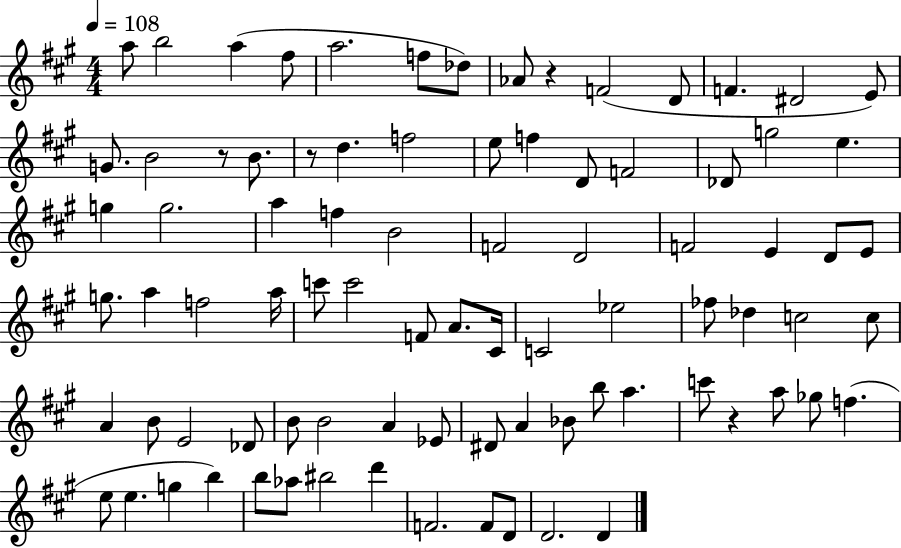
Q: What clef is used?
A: treble